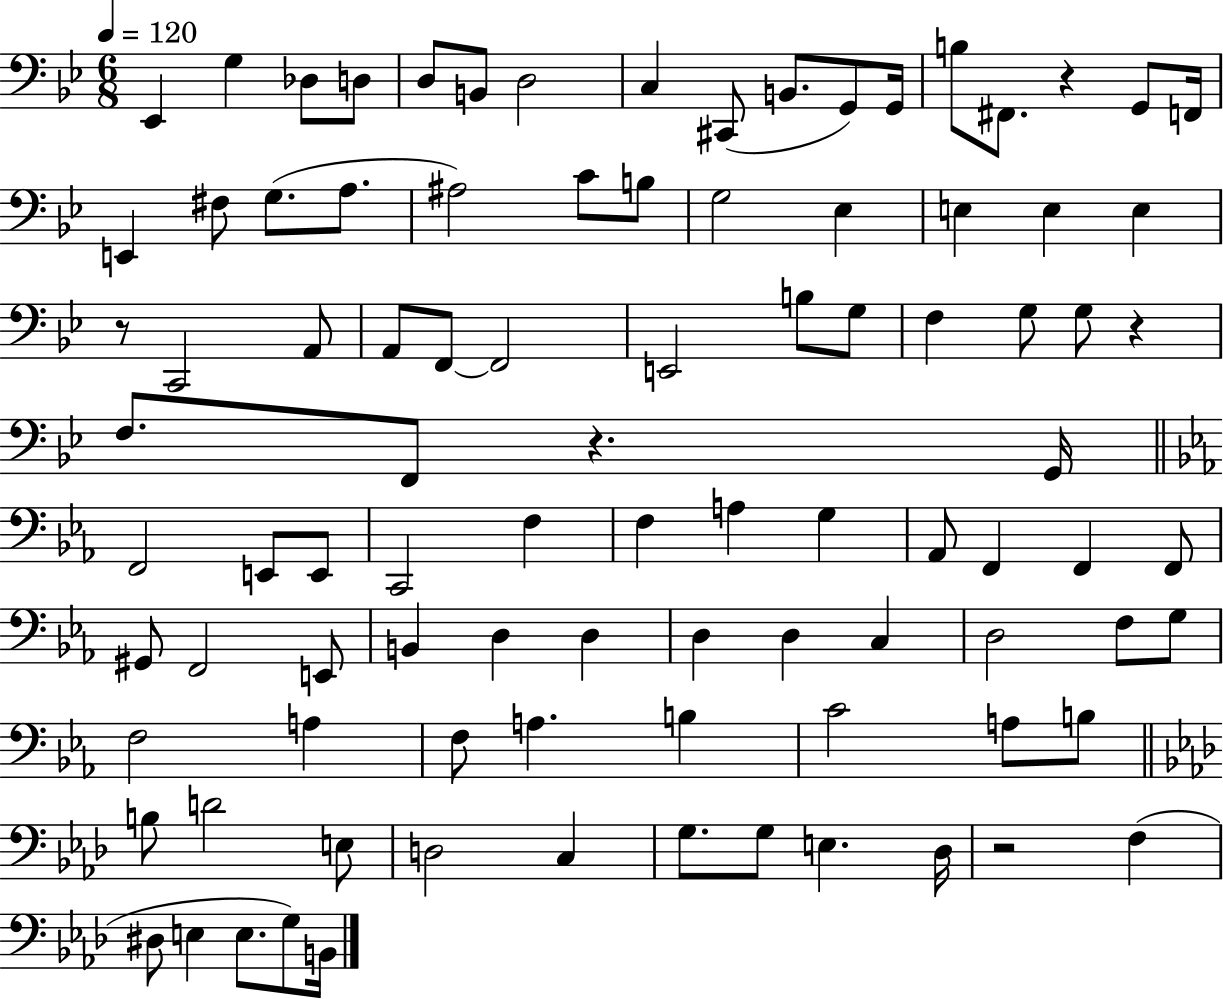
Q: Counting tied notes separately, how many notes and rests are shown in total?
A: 94